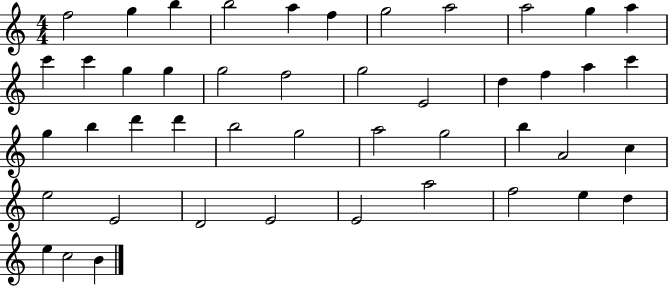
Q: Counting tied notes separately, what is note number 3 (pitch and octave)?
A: B5